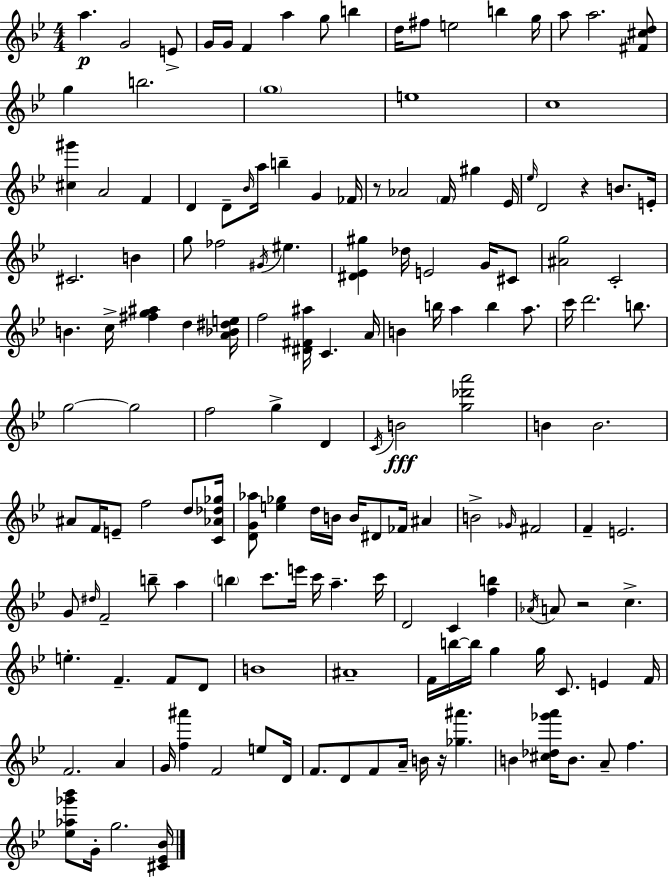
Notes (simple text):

A5/q. G4/h E4/e G4/s G4/s F4/q A5/q G5/e B5/q D5/s F#5/e E5/h B5/q G5/s A5/e A5/h. [F#4,C#5,D5]/e G5/q B5/h. G5/w E5/w C5/w [C#5,G#6]/q A4/h F4/q D4/q D4/e {Bb4/s} A5/s B5/q G4/q Fb4/s R/e Ab4/h F4/s G#5/q Eb4/s {Eb5/s} D4/h R/q B4/e. E4/s C#4/h. B4/q G5/e Fb5/h {G#4/s} E#5/q. [D#4,Eb4,G#5]/q Db5/s E4/h G4/s C#4/e [A#4,G5]/h C4/h B4/q. C5/s [F#5,G5,A#5]/q D5/q [A4,Bb4,D#5,E5]/s F5/h [D#4,F#4,A#5]/s C4/q. A4/s B4/q B5/s A5/q B5/q A5/e. C6/s D6/h. B5/e. G5/h G5/h F5/h G5/q D4/q {C4/s} B4/h [G5,Db6,A6]/h B4/q B4/h. A#4/e F4/s E4/e F5/h D5/e [C4,Ab4,Db5,Gb5]/s [D4,G4,Ab5]/e [E5,Gb5]/q D5/s B4/s B4/s D#4/e Fb4/s A#4/q B4/h {Gb4/s} F#4/h F4/q E4/h. G4/e {D#5/s} F4/h B5/e A5/q B5/q C6/e. E6/s C6/s A5/q. C6/s D4/h C4/q [F5,B5]/q {Ab4/s} A4/e R/h C5/q. E5/q. F4/q. F4/e D4/e B4/w A#4/w F4/s B5/s B5/s G5/q G5/s C4/e. E4/q F4/s F4/h. A4/q G4/s [F5,A#6]/q F4/h E5/e D4/s F4/e. D4/e F4/e A4/s B4/s R/s [Gb5,A#6]/q. B4/q [C#5,Db5,Gb6,A6]/s B4/e. A4/e F5/q. [Eb5,Ab5,Gb6,Bb6]/e G4/s G5/h. [C#4,Eb4,Bb4]/s